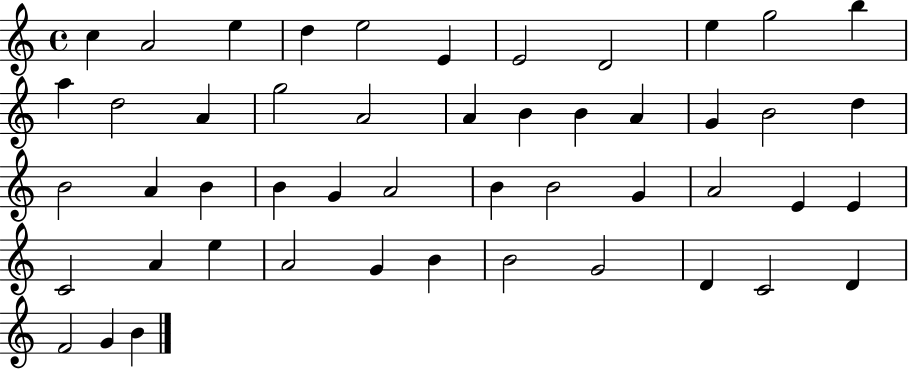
X:1
T:
M:C
L:1/8
K:C
c2 A4 e2 | d2 e4 E2 | E4 D4 | e2 g4 b2 |
a2 d4 A2 | g4 A4 | A2 B2 B2 A2 | G2 B4 d2 |
B4 A2 B2 | B2 G2 A4 | B2 B4 G2 | A4 E2 E2 |
C4 A2 e2 | A4 G2 B2 | B4 G4 | D2 C4 D2 |
F4 G2 B2 |]